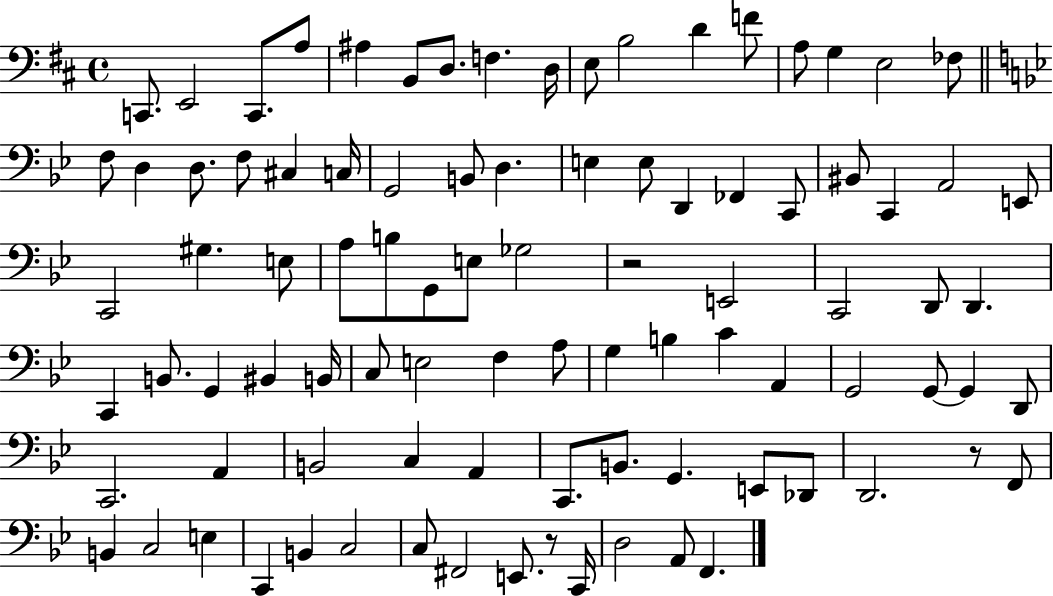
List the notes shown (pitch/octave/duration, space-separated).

C2/e. E2/h C2/e. A3/e A#3/q B2/e D3/e. F3/q. D3/s E3/e B3/h D4/q F4/e A3/e G3/q E3/h Fb3/e F3/e D3/q D3/e. F3/e C#3/q C3/s G2/h B2/e D3/q. E3/q E3/e D2/q Fb2/q C2/e B#2/e C2/q A2/h E2/e C2/h G#3/q. E3/e A3/e B3/e G2/e E3/e Gb3/h R/h E2/h C2/h D2/e D2/q. C2/q B2/e. G2/q B#2/q B2/s C3/e E3/h F3/q A3/e G3/q B3/q C4/q A2/q G2/h G2/e G2/q D2/e C2/h. A2/q B2/h C3/q A2/q C2/e. B2/e. G2/q. E2/e Db2/e D2/h. R/e F2/e B2/q C3/h E3/q C2/q B2/q C3/h C3/e F#2/h E2/e. R/e C2/s D3/h A2/e F2/q.